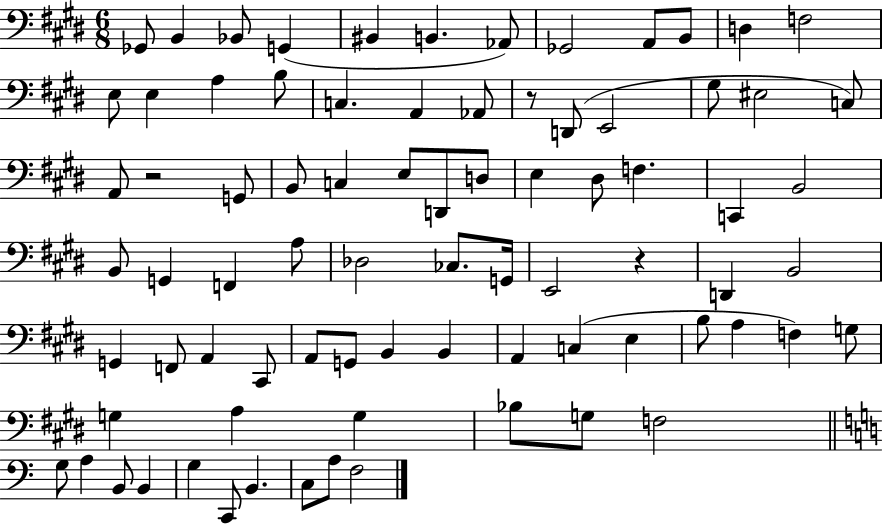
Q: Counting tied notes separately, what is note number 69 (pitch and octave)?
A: A3